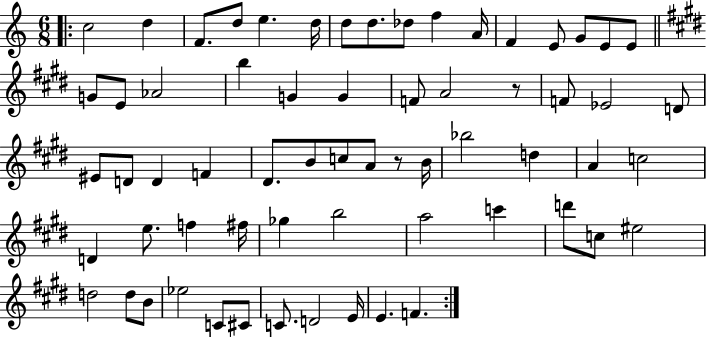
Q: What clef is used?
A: treble